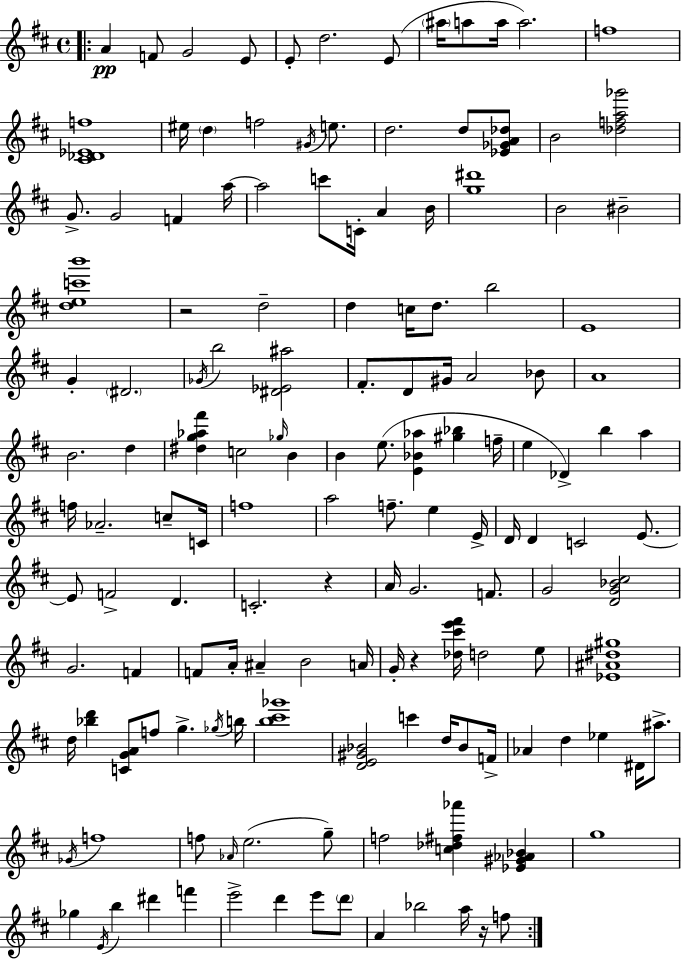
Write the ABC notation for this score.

X:1
T:
M:C
L:1/8
K:D
|: !pp!A2 =F G4 E | .E d6 (E | ^a/2 =a =a/2 =a6) | =f8 |
[C_D_E=f]8 | ^e/2 d2 =f4 {/^G/2} =e3/2 | d6 d [_E_GA_d] | B4 [_d=fa_g']4 |
!accent!G3/2 G4 =F2 a/2- | a4 =c' .=C/2 A2 B/2 | [g^d']8 | B4 !tenuto!^B4 |
[de=c'b']8 | z4 !tenuto!d4 | d2 =c/2 d3/2 b4 | E8 |
.G2 ^D6 | {/_G/2} b4 [^D_E^a]4 | .F3/2 D ^G/2 A4 _B | A8 |
B6 d2 | [^dg_af']2 =c4 {_g/2} B2 | B2 (e3/2 [E_B_a]2 [^g_b]2 !tenuto!=f/2 | e2 !accent!_D2) b2 a2 |
=f/2 !tenuto!_A6 !tenuto!=c =C/2 | =f8 | a4 !tenuto!=f3/2 e2 !accent!E/2 | D/2 D2 =C4 E3/2- |
E !accent!=F4 D3 | .=C6 z2 | A/2 G6 =F3/2 | G4 [DG_Bc]4 |
G6 =F2 | =F .A/2 !tenuto!^A2 B4 =A/2 | .G/2 z2 [_dc'e'f']/2 =d4 e | [_E^A^d^g]8 |
d/2 [_bd']2 [=CGA] =f !accent!g3 {/_g/2} =b/2 | [bc'_g']8 | [DE^G_B]4 =c'2 d/2 _B !accent!=F/2 | _A2 d2 _e2 ^D/2 !accent!^a3/2 |
{/_G/2} =f8 | =f {_A/2} (e6 !tenuto!g) | =f4 [=c_d^f_a']2 [_E^G_A_B]2 | g8 |
_g2 {/E/2} b2 ^d'2 =f'2 | !accent!e'4 d'2 e' d' | A2 _b4 a/2 z/2 =f :|